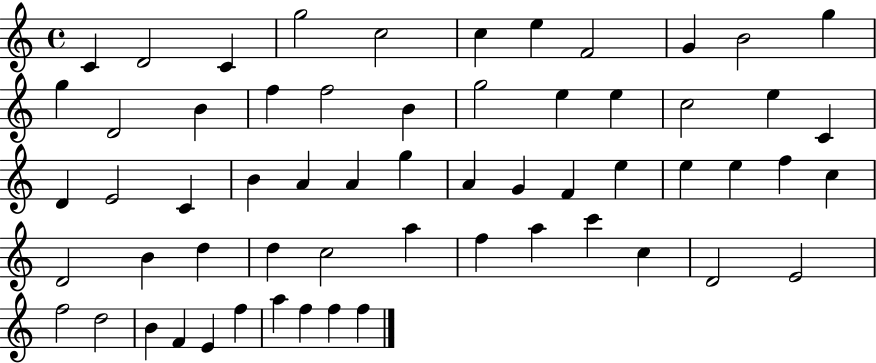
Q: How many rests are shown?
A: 0